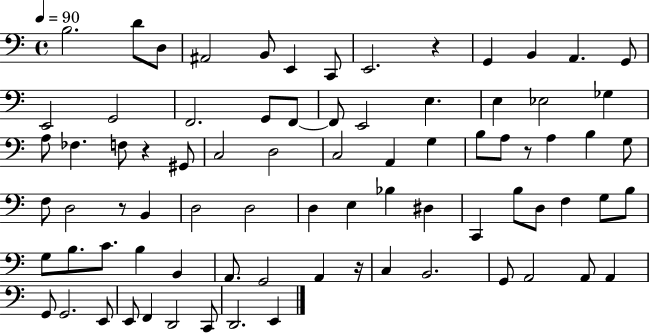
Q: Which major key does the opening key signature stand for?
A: C major